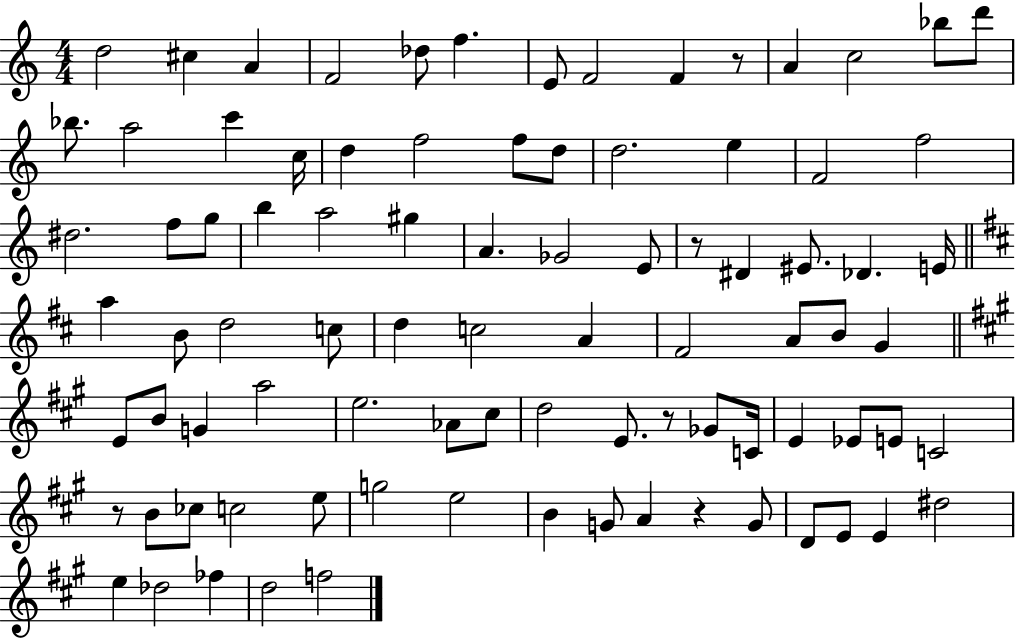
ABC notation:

X:1
T:
M:4/4
L:1/8
K:C
d4 ^c2 A2 | F4 _d f3 | E F4 F2 z | A2 c4 _b d' |
_b3/2 a4 c'2 c/2 | d2 f4 f d | d6 e2 | F4 f4 |
^d6 f g | b2 a4 ^g2 | A3 _G4 E | z ^D2 ^E3/2 _D3 =E/2 ||
K:Bm
a2 B d4 =c | d2 =c4 A2 | F4 A B G2 ||
K:A
E B =G2 a4 | e6 _A c | d4 E3/2 z _G =C/2 | E2 _E =E =C4 |
z B _c =c4 e | =g4 e4 | B2 =G A2 z2 =G | D E E2 ^d4 |
e2 _d4 _f2 | d4 =f4 |]